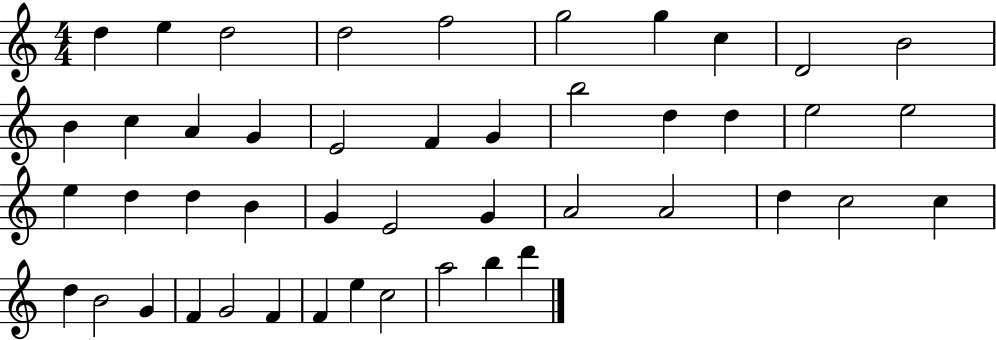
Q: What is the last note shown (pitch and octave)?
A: D6